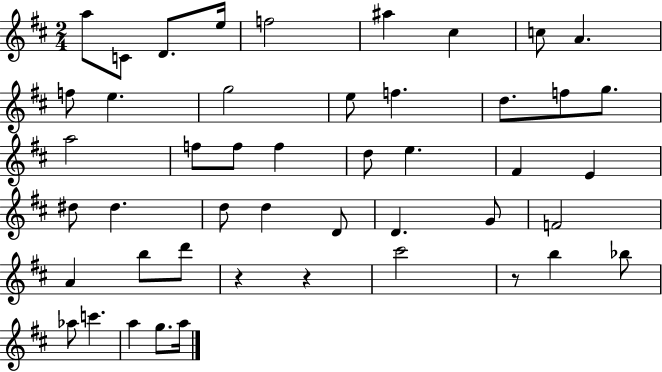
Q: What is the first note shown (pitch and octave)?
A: A5